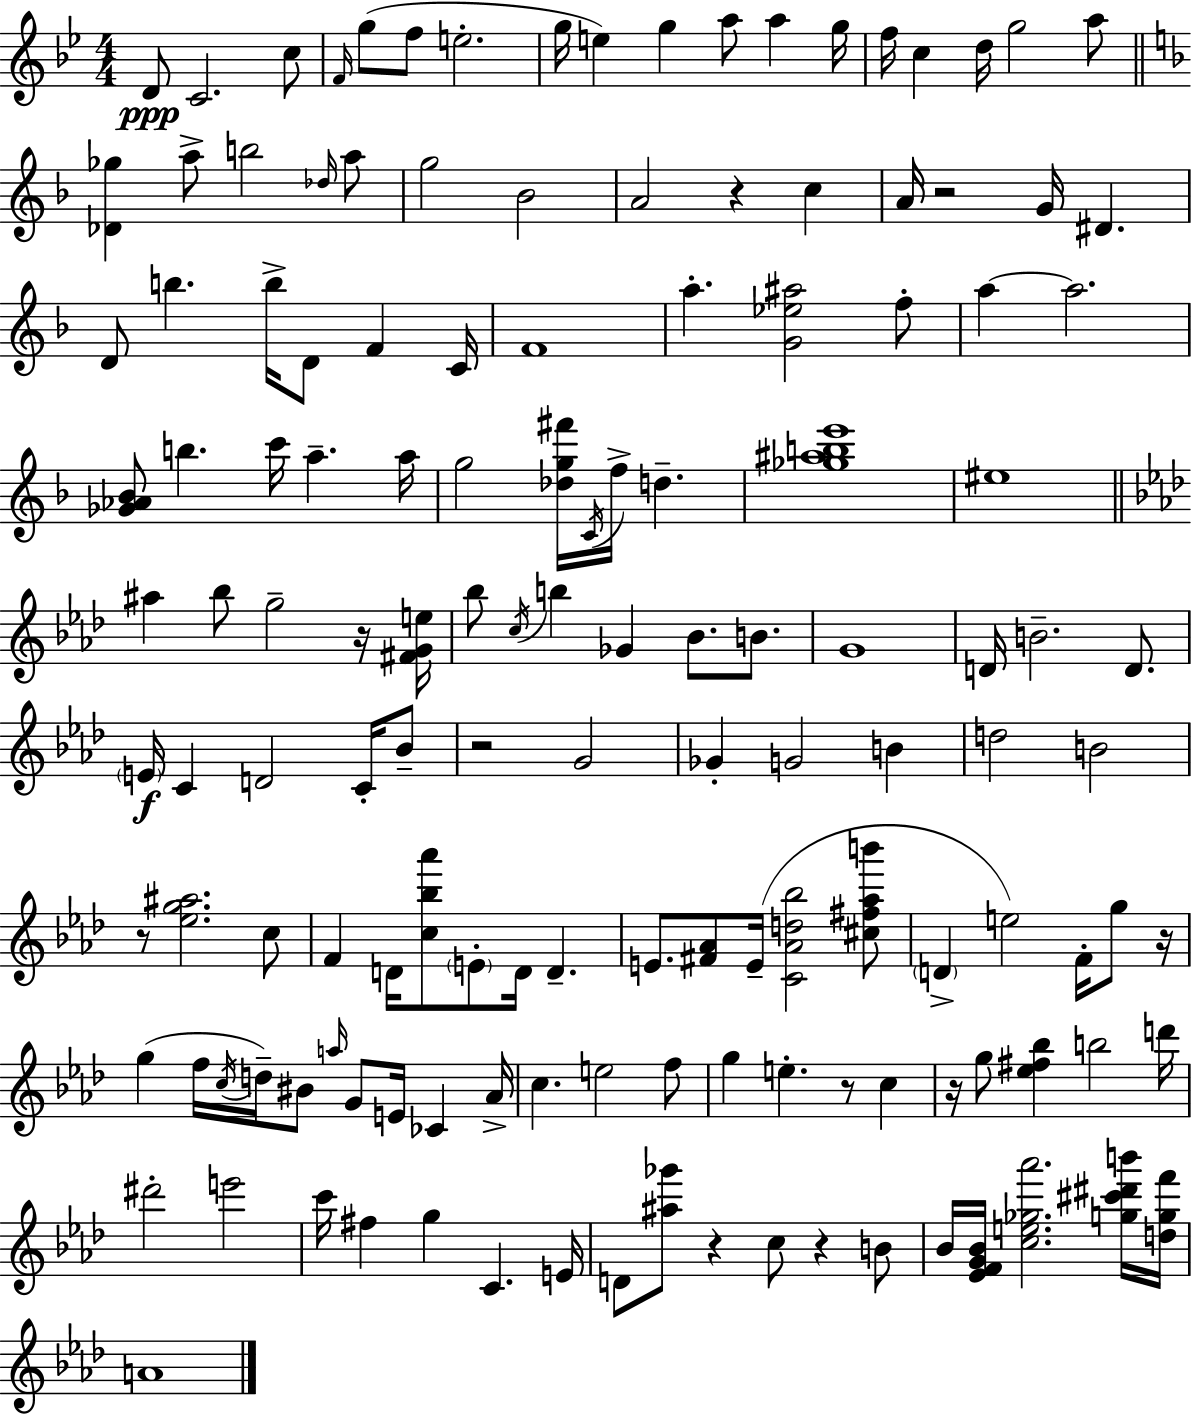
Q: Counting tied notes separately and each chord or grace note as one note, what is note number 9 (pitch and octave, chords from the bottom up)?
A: E5